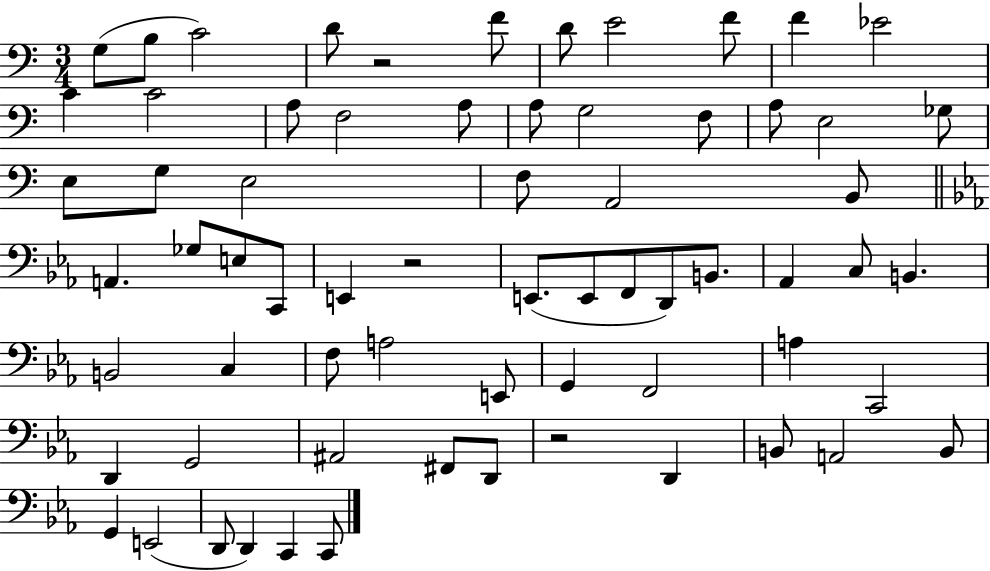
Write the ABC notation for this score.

X:1
T:
M:3/4
L:1/8
K:C clef=bass
(G, B, C4) | D z4 F | D E4 F | F2 _E4 |
C2 C4 | A, F,4 A, | A, G,4 F, | A, E,4 _G, |
E, G, E,4 | F, A,,4 B,, ||
K:Cm clef=bass
=A,,3 _G, =E, C,, | =E,,2 z4 | (=E,,3/2 =E,, F,, D,,) =B,,3/2 | A,,2 C, =B,,3 |
=B,,4 C,2 | F, =A,4 =E,, | G,,2 F,,4 | =A,2 C,,4 |
D,,2 G,,4 | ^A,,4 ^F,, D,, | z4 D,,2 | =B,, =A,,4 =B,, |
G,,2 (=E,,4 | D,, D,,2) C,,2 C,, |]